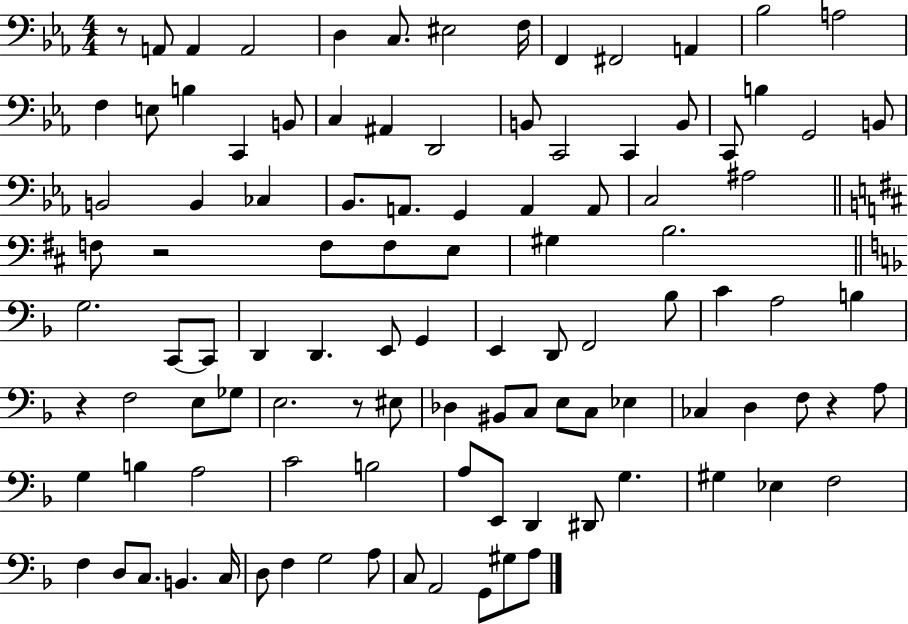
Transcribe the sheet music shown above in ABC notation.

X:1
T:
M:4/4
L:1/8
K:Eb clef=bass
z =A,, =A,,2 =A,,4 | D,2 C,3/2 ^E,4 F,/2 | F,,2 ^F,,4 =A,,2 | B,4 =A,4 |
F,2 =E, =B,2 C,,2 =B,, | C,2 ^A,,2 D,,4 | =B,, C,,4 C,,2 =B,, | C,, =B,2 G,,4 =B,, |
=B,,4 =B,,2 _C,2 | B,,3/2 =A,,3/2 G,,2 =A,,2 =A,, | C,4 ^A,4 ||
K:D clef=bass
=F, z4 =F, =F, E, | ^G,2 B,6 ||
K:Dm clef=bass
G,6 C,,- C,, | D,,2 D,,3 E,, G,,2 | E,,2 D,, F,,4 B, | C2 A,4 =B,2 |
z2 F,4 E, _G, | E,6 z ^E, | _D,2 ^B,, C, E, C, _E,2 | _C,2 D,2 F, z2 A, |
G,2 =B,2 A,4 | C4 =B,4 | A, E,, D,,2 ^D,, G,3 | ^G,2 _E,2 F,4 |
F,2 D, C,3/2 =B,,3 C,/2 | D, F,2 G,4 A, | C, A,,4 G,, ^G, A, |]